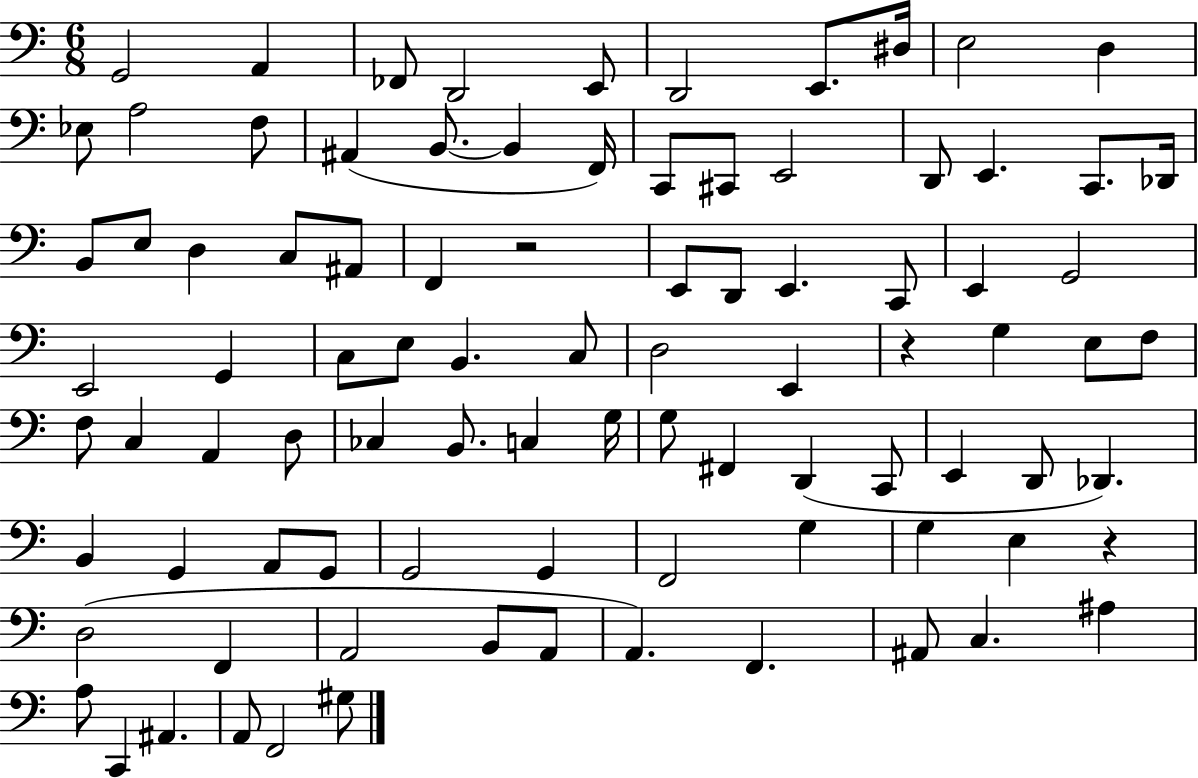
G2/h A2/q Fb2/e D2/h E2/e D2/h E2/e. D#3/s E3/h D3/q Eb3/e A3/h F3/e A#2/q B2/e. B2/q F2/s C2/e C#2/e E2/h D2/e E2/q. C2/e. Db2/s B2/e E3/e D3/q C3/e A#2/e F2/q R/h E2/e D2/e E2/q. C2/e E2/q G2/h E2/h G2/q C3/e E3/e B2/q. C3/e D3/h E2/q R/q G3/q E3/e F3/e F3/e C3/q A2/q D3/e Cb3/q B2/e. C3/q G3/s G3/e F#2/q D2/q C2/e E2/q D2/e Db2/q. B2/q G2/q A2/e G2/e G2/h G2/q F2/h G3/q G3/q E3/q R/q D3/h F2/q A2/h B2/e A2/e A2/q. F2/q. A#2/e C3/q. A#3/q A3/e C2/q A#2/q. A2/e F2/h G#3/e